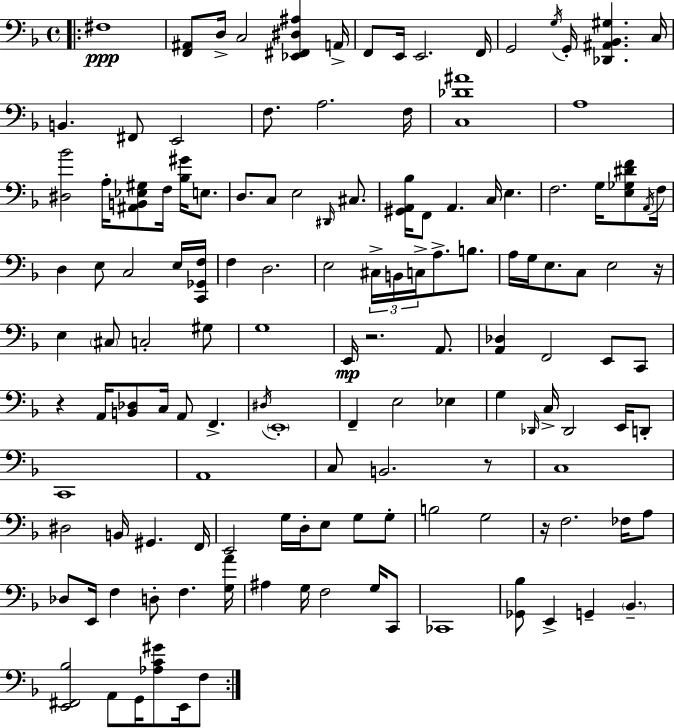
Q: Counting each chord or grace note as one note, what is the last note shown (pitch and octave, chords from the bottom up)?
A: F3